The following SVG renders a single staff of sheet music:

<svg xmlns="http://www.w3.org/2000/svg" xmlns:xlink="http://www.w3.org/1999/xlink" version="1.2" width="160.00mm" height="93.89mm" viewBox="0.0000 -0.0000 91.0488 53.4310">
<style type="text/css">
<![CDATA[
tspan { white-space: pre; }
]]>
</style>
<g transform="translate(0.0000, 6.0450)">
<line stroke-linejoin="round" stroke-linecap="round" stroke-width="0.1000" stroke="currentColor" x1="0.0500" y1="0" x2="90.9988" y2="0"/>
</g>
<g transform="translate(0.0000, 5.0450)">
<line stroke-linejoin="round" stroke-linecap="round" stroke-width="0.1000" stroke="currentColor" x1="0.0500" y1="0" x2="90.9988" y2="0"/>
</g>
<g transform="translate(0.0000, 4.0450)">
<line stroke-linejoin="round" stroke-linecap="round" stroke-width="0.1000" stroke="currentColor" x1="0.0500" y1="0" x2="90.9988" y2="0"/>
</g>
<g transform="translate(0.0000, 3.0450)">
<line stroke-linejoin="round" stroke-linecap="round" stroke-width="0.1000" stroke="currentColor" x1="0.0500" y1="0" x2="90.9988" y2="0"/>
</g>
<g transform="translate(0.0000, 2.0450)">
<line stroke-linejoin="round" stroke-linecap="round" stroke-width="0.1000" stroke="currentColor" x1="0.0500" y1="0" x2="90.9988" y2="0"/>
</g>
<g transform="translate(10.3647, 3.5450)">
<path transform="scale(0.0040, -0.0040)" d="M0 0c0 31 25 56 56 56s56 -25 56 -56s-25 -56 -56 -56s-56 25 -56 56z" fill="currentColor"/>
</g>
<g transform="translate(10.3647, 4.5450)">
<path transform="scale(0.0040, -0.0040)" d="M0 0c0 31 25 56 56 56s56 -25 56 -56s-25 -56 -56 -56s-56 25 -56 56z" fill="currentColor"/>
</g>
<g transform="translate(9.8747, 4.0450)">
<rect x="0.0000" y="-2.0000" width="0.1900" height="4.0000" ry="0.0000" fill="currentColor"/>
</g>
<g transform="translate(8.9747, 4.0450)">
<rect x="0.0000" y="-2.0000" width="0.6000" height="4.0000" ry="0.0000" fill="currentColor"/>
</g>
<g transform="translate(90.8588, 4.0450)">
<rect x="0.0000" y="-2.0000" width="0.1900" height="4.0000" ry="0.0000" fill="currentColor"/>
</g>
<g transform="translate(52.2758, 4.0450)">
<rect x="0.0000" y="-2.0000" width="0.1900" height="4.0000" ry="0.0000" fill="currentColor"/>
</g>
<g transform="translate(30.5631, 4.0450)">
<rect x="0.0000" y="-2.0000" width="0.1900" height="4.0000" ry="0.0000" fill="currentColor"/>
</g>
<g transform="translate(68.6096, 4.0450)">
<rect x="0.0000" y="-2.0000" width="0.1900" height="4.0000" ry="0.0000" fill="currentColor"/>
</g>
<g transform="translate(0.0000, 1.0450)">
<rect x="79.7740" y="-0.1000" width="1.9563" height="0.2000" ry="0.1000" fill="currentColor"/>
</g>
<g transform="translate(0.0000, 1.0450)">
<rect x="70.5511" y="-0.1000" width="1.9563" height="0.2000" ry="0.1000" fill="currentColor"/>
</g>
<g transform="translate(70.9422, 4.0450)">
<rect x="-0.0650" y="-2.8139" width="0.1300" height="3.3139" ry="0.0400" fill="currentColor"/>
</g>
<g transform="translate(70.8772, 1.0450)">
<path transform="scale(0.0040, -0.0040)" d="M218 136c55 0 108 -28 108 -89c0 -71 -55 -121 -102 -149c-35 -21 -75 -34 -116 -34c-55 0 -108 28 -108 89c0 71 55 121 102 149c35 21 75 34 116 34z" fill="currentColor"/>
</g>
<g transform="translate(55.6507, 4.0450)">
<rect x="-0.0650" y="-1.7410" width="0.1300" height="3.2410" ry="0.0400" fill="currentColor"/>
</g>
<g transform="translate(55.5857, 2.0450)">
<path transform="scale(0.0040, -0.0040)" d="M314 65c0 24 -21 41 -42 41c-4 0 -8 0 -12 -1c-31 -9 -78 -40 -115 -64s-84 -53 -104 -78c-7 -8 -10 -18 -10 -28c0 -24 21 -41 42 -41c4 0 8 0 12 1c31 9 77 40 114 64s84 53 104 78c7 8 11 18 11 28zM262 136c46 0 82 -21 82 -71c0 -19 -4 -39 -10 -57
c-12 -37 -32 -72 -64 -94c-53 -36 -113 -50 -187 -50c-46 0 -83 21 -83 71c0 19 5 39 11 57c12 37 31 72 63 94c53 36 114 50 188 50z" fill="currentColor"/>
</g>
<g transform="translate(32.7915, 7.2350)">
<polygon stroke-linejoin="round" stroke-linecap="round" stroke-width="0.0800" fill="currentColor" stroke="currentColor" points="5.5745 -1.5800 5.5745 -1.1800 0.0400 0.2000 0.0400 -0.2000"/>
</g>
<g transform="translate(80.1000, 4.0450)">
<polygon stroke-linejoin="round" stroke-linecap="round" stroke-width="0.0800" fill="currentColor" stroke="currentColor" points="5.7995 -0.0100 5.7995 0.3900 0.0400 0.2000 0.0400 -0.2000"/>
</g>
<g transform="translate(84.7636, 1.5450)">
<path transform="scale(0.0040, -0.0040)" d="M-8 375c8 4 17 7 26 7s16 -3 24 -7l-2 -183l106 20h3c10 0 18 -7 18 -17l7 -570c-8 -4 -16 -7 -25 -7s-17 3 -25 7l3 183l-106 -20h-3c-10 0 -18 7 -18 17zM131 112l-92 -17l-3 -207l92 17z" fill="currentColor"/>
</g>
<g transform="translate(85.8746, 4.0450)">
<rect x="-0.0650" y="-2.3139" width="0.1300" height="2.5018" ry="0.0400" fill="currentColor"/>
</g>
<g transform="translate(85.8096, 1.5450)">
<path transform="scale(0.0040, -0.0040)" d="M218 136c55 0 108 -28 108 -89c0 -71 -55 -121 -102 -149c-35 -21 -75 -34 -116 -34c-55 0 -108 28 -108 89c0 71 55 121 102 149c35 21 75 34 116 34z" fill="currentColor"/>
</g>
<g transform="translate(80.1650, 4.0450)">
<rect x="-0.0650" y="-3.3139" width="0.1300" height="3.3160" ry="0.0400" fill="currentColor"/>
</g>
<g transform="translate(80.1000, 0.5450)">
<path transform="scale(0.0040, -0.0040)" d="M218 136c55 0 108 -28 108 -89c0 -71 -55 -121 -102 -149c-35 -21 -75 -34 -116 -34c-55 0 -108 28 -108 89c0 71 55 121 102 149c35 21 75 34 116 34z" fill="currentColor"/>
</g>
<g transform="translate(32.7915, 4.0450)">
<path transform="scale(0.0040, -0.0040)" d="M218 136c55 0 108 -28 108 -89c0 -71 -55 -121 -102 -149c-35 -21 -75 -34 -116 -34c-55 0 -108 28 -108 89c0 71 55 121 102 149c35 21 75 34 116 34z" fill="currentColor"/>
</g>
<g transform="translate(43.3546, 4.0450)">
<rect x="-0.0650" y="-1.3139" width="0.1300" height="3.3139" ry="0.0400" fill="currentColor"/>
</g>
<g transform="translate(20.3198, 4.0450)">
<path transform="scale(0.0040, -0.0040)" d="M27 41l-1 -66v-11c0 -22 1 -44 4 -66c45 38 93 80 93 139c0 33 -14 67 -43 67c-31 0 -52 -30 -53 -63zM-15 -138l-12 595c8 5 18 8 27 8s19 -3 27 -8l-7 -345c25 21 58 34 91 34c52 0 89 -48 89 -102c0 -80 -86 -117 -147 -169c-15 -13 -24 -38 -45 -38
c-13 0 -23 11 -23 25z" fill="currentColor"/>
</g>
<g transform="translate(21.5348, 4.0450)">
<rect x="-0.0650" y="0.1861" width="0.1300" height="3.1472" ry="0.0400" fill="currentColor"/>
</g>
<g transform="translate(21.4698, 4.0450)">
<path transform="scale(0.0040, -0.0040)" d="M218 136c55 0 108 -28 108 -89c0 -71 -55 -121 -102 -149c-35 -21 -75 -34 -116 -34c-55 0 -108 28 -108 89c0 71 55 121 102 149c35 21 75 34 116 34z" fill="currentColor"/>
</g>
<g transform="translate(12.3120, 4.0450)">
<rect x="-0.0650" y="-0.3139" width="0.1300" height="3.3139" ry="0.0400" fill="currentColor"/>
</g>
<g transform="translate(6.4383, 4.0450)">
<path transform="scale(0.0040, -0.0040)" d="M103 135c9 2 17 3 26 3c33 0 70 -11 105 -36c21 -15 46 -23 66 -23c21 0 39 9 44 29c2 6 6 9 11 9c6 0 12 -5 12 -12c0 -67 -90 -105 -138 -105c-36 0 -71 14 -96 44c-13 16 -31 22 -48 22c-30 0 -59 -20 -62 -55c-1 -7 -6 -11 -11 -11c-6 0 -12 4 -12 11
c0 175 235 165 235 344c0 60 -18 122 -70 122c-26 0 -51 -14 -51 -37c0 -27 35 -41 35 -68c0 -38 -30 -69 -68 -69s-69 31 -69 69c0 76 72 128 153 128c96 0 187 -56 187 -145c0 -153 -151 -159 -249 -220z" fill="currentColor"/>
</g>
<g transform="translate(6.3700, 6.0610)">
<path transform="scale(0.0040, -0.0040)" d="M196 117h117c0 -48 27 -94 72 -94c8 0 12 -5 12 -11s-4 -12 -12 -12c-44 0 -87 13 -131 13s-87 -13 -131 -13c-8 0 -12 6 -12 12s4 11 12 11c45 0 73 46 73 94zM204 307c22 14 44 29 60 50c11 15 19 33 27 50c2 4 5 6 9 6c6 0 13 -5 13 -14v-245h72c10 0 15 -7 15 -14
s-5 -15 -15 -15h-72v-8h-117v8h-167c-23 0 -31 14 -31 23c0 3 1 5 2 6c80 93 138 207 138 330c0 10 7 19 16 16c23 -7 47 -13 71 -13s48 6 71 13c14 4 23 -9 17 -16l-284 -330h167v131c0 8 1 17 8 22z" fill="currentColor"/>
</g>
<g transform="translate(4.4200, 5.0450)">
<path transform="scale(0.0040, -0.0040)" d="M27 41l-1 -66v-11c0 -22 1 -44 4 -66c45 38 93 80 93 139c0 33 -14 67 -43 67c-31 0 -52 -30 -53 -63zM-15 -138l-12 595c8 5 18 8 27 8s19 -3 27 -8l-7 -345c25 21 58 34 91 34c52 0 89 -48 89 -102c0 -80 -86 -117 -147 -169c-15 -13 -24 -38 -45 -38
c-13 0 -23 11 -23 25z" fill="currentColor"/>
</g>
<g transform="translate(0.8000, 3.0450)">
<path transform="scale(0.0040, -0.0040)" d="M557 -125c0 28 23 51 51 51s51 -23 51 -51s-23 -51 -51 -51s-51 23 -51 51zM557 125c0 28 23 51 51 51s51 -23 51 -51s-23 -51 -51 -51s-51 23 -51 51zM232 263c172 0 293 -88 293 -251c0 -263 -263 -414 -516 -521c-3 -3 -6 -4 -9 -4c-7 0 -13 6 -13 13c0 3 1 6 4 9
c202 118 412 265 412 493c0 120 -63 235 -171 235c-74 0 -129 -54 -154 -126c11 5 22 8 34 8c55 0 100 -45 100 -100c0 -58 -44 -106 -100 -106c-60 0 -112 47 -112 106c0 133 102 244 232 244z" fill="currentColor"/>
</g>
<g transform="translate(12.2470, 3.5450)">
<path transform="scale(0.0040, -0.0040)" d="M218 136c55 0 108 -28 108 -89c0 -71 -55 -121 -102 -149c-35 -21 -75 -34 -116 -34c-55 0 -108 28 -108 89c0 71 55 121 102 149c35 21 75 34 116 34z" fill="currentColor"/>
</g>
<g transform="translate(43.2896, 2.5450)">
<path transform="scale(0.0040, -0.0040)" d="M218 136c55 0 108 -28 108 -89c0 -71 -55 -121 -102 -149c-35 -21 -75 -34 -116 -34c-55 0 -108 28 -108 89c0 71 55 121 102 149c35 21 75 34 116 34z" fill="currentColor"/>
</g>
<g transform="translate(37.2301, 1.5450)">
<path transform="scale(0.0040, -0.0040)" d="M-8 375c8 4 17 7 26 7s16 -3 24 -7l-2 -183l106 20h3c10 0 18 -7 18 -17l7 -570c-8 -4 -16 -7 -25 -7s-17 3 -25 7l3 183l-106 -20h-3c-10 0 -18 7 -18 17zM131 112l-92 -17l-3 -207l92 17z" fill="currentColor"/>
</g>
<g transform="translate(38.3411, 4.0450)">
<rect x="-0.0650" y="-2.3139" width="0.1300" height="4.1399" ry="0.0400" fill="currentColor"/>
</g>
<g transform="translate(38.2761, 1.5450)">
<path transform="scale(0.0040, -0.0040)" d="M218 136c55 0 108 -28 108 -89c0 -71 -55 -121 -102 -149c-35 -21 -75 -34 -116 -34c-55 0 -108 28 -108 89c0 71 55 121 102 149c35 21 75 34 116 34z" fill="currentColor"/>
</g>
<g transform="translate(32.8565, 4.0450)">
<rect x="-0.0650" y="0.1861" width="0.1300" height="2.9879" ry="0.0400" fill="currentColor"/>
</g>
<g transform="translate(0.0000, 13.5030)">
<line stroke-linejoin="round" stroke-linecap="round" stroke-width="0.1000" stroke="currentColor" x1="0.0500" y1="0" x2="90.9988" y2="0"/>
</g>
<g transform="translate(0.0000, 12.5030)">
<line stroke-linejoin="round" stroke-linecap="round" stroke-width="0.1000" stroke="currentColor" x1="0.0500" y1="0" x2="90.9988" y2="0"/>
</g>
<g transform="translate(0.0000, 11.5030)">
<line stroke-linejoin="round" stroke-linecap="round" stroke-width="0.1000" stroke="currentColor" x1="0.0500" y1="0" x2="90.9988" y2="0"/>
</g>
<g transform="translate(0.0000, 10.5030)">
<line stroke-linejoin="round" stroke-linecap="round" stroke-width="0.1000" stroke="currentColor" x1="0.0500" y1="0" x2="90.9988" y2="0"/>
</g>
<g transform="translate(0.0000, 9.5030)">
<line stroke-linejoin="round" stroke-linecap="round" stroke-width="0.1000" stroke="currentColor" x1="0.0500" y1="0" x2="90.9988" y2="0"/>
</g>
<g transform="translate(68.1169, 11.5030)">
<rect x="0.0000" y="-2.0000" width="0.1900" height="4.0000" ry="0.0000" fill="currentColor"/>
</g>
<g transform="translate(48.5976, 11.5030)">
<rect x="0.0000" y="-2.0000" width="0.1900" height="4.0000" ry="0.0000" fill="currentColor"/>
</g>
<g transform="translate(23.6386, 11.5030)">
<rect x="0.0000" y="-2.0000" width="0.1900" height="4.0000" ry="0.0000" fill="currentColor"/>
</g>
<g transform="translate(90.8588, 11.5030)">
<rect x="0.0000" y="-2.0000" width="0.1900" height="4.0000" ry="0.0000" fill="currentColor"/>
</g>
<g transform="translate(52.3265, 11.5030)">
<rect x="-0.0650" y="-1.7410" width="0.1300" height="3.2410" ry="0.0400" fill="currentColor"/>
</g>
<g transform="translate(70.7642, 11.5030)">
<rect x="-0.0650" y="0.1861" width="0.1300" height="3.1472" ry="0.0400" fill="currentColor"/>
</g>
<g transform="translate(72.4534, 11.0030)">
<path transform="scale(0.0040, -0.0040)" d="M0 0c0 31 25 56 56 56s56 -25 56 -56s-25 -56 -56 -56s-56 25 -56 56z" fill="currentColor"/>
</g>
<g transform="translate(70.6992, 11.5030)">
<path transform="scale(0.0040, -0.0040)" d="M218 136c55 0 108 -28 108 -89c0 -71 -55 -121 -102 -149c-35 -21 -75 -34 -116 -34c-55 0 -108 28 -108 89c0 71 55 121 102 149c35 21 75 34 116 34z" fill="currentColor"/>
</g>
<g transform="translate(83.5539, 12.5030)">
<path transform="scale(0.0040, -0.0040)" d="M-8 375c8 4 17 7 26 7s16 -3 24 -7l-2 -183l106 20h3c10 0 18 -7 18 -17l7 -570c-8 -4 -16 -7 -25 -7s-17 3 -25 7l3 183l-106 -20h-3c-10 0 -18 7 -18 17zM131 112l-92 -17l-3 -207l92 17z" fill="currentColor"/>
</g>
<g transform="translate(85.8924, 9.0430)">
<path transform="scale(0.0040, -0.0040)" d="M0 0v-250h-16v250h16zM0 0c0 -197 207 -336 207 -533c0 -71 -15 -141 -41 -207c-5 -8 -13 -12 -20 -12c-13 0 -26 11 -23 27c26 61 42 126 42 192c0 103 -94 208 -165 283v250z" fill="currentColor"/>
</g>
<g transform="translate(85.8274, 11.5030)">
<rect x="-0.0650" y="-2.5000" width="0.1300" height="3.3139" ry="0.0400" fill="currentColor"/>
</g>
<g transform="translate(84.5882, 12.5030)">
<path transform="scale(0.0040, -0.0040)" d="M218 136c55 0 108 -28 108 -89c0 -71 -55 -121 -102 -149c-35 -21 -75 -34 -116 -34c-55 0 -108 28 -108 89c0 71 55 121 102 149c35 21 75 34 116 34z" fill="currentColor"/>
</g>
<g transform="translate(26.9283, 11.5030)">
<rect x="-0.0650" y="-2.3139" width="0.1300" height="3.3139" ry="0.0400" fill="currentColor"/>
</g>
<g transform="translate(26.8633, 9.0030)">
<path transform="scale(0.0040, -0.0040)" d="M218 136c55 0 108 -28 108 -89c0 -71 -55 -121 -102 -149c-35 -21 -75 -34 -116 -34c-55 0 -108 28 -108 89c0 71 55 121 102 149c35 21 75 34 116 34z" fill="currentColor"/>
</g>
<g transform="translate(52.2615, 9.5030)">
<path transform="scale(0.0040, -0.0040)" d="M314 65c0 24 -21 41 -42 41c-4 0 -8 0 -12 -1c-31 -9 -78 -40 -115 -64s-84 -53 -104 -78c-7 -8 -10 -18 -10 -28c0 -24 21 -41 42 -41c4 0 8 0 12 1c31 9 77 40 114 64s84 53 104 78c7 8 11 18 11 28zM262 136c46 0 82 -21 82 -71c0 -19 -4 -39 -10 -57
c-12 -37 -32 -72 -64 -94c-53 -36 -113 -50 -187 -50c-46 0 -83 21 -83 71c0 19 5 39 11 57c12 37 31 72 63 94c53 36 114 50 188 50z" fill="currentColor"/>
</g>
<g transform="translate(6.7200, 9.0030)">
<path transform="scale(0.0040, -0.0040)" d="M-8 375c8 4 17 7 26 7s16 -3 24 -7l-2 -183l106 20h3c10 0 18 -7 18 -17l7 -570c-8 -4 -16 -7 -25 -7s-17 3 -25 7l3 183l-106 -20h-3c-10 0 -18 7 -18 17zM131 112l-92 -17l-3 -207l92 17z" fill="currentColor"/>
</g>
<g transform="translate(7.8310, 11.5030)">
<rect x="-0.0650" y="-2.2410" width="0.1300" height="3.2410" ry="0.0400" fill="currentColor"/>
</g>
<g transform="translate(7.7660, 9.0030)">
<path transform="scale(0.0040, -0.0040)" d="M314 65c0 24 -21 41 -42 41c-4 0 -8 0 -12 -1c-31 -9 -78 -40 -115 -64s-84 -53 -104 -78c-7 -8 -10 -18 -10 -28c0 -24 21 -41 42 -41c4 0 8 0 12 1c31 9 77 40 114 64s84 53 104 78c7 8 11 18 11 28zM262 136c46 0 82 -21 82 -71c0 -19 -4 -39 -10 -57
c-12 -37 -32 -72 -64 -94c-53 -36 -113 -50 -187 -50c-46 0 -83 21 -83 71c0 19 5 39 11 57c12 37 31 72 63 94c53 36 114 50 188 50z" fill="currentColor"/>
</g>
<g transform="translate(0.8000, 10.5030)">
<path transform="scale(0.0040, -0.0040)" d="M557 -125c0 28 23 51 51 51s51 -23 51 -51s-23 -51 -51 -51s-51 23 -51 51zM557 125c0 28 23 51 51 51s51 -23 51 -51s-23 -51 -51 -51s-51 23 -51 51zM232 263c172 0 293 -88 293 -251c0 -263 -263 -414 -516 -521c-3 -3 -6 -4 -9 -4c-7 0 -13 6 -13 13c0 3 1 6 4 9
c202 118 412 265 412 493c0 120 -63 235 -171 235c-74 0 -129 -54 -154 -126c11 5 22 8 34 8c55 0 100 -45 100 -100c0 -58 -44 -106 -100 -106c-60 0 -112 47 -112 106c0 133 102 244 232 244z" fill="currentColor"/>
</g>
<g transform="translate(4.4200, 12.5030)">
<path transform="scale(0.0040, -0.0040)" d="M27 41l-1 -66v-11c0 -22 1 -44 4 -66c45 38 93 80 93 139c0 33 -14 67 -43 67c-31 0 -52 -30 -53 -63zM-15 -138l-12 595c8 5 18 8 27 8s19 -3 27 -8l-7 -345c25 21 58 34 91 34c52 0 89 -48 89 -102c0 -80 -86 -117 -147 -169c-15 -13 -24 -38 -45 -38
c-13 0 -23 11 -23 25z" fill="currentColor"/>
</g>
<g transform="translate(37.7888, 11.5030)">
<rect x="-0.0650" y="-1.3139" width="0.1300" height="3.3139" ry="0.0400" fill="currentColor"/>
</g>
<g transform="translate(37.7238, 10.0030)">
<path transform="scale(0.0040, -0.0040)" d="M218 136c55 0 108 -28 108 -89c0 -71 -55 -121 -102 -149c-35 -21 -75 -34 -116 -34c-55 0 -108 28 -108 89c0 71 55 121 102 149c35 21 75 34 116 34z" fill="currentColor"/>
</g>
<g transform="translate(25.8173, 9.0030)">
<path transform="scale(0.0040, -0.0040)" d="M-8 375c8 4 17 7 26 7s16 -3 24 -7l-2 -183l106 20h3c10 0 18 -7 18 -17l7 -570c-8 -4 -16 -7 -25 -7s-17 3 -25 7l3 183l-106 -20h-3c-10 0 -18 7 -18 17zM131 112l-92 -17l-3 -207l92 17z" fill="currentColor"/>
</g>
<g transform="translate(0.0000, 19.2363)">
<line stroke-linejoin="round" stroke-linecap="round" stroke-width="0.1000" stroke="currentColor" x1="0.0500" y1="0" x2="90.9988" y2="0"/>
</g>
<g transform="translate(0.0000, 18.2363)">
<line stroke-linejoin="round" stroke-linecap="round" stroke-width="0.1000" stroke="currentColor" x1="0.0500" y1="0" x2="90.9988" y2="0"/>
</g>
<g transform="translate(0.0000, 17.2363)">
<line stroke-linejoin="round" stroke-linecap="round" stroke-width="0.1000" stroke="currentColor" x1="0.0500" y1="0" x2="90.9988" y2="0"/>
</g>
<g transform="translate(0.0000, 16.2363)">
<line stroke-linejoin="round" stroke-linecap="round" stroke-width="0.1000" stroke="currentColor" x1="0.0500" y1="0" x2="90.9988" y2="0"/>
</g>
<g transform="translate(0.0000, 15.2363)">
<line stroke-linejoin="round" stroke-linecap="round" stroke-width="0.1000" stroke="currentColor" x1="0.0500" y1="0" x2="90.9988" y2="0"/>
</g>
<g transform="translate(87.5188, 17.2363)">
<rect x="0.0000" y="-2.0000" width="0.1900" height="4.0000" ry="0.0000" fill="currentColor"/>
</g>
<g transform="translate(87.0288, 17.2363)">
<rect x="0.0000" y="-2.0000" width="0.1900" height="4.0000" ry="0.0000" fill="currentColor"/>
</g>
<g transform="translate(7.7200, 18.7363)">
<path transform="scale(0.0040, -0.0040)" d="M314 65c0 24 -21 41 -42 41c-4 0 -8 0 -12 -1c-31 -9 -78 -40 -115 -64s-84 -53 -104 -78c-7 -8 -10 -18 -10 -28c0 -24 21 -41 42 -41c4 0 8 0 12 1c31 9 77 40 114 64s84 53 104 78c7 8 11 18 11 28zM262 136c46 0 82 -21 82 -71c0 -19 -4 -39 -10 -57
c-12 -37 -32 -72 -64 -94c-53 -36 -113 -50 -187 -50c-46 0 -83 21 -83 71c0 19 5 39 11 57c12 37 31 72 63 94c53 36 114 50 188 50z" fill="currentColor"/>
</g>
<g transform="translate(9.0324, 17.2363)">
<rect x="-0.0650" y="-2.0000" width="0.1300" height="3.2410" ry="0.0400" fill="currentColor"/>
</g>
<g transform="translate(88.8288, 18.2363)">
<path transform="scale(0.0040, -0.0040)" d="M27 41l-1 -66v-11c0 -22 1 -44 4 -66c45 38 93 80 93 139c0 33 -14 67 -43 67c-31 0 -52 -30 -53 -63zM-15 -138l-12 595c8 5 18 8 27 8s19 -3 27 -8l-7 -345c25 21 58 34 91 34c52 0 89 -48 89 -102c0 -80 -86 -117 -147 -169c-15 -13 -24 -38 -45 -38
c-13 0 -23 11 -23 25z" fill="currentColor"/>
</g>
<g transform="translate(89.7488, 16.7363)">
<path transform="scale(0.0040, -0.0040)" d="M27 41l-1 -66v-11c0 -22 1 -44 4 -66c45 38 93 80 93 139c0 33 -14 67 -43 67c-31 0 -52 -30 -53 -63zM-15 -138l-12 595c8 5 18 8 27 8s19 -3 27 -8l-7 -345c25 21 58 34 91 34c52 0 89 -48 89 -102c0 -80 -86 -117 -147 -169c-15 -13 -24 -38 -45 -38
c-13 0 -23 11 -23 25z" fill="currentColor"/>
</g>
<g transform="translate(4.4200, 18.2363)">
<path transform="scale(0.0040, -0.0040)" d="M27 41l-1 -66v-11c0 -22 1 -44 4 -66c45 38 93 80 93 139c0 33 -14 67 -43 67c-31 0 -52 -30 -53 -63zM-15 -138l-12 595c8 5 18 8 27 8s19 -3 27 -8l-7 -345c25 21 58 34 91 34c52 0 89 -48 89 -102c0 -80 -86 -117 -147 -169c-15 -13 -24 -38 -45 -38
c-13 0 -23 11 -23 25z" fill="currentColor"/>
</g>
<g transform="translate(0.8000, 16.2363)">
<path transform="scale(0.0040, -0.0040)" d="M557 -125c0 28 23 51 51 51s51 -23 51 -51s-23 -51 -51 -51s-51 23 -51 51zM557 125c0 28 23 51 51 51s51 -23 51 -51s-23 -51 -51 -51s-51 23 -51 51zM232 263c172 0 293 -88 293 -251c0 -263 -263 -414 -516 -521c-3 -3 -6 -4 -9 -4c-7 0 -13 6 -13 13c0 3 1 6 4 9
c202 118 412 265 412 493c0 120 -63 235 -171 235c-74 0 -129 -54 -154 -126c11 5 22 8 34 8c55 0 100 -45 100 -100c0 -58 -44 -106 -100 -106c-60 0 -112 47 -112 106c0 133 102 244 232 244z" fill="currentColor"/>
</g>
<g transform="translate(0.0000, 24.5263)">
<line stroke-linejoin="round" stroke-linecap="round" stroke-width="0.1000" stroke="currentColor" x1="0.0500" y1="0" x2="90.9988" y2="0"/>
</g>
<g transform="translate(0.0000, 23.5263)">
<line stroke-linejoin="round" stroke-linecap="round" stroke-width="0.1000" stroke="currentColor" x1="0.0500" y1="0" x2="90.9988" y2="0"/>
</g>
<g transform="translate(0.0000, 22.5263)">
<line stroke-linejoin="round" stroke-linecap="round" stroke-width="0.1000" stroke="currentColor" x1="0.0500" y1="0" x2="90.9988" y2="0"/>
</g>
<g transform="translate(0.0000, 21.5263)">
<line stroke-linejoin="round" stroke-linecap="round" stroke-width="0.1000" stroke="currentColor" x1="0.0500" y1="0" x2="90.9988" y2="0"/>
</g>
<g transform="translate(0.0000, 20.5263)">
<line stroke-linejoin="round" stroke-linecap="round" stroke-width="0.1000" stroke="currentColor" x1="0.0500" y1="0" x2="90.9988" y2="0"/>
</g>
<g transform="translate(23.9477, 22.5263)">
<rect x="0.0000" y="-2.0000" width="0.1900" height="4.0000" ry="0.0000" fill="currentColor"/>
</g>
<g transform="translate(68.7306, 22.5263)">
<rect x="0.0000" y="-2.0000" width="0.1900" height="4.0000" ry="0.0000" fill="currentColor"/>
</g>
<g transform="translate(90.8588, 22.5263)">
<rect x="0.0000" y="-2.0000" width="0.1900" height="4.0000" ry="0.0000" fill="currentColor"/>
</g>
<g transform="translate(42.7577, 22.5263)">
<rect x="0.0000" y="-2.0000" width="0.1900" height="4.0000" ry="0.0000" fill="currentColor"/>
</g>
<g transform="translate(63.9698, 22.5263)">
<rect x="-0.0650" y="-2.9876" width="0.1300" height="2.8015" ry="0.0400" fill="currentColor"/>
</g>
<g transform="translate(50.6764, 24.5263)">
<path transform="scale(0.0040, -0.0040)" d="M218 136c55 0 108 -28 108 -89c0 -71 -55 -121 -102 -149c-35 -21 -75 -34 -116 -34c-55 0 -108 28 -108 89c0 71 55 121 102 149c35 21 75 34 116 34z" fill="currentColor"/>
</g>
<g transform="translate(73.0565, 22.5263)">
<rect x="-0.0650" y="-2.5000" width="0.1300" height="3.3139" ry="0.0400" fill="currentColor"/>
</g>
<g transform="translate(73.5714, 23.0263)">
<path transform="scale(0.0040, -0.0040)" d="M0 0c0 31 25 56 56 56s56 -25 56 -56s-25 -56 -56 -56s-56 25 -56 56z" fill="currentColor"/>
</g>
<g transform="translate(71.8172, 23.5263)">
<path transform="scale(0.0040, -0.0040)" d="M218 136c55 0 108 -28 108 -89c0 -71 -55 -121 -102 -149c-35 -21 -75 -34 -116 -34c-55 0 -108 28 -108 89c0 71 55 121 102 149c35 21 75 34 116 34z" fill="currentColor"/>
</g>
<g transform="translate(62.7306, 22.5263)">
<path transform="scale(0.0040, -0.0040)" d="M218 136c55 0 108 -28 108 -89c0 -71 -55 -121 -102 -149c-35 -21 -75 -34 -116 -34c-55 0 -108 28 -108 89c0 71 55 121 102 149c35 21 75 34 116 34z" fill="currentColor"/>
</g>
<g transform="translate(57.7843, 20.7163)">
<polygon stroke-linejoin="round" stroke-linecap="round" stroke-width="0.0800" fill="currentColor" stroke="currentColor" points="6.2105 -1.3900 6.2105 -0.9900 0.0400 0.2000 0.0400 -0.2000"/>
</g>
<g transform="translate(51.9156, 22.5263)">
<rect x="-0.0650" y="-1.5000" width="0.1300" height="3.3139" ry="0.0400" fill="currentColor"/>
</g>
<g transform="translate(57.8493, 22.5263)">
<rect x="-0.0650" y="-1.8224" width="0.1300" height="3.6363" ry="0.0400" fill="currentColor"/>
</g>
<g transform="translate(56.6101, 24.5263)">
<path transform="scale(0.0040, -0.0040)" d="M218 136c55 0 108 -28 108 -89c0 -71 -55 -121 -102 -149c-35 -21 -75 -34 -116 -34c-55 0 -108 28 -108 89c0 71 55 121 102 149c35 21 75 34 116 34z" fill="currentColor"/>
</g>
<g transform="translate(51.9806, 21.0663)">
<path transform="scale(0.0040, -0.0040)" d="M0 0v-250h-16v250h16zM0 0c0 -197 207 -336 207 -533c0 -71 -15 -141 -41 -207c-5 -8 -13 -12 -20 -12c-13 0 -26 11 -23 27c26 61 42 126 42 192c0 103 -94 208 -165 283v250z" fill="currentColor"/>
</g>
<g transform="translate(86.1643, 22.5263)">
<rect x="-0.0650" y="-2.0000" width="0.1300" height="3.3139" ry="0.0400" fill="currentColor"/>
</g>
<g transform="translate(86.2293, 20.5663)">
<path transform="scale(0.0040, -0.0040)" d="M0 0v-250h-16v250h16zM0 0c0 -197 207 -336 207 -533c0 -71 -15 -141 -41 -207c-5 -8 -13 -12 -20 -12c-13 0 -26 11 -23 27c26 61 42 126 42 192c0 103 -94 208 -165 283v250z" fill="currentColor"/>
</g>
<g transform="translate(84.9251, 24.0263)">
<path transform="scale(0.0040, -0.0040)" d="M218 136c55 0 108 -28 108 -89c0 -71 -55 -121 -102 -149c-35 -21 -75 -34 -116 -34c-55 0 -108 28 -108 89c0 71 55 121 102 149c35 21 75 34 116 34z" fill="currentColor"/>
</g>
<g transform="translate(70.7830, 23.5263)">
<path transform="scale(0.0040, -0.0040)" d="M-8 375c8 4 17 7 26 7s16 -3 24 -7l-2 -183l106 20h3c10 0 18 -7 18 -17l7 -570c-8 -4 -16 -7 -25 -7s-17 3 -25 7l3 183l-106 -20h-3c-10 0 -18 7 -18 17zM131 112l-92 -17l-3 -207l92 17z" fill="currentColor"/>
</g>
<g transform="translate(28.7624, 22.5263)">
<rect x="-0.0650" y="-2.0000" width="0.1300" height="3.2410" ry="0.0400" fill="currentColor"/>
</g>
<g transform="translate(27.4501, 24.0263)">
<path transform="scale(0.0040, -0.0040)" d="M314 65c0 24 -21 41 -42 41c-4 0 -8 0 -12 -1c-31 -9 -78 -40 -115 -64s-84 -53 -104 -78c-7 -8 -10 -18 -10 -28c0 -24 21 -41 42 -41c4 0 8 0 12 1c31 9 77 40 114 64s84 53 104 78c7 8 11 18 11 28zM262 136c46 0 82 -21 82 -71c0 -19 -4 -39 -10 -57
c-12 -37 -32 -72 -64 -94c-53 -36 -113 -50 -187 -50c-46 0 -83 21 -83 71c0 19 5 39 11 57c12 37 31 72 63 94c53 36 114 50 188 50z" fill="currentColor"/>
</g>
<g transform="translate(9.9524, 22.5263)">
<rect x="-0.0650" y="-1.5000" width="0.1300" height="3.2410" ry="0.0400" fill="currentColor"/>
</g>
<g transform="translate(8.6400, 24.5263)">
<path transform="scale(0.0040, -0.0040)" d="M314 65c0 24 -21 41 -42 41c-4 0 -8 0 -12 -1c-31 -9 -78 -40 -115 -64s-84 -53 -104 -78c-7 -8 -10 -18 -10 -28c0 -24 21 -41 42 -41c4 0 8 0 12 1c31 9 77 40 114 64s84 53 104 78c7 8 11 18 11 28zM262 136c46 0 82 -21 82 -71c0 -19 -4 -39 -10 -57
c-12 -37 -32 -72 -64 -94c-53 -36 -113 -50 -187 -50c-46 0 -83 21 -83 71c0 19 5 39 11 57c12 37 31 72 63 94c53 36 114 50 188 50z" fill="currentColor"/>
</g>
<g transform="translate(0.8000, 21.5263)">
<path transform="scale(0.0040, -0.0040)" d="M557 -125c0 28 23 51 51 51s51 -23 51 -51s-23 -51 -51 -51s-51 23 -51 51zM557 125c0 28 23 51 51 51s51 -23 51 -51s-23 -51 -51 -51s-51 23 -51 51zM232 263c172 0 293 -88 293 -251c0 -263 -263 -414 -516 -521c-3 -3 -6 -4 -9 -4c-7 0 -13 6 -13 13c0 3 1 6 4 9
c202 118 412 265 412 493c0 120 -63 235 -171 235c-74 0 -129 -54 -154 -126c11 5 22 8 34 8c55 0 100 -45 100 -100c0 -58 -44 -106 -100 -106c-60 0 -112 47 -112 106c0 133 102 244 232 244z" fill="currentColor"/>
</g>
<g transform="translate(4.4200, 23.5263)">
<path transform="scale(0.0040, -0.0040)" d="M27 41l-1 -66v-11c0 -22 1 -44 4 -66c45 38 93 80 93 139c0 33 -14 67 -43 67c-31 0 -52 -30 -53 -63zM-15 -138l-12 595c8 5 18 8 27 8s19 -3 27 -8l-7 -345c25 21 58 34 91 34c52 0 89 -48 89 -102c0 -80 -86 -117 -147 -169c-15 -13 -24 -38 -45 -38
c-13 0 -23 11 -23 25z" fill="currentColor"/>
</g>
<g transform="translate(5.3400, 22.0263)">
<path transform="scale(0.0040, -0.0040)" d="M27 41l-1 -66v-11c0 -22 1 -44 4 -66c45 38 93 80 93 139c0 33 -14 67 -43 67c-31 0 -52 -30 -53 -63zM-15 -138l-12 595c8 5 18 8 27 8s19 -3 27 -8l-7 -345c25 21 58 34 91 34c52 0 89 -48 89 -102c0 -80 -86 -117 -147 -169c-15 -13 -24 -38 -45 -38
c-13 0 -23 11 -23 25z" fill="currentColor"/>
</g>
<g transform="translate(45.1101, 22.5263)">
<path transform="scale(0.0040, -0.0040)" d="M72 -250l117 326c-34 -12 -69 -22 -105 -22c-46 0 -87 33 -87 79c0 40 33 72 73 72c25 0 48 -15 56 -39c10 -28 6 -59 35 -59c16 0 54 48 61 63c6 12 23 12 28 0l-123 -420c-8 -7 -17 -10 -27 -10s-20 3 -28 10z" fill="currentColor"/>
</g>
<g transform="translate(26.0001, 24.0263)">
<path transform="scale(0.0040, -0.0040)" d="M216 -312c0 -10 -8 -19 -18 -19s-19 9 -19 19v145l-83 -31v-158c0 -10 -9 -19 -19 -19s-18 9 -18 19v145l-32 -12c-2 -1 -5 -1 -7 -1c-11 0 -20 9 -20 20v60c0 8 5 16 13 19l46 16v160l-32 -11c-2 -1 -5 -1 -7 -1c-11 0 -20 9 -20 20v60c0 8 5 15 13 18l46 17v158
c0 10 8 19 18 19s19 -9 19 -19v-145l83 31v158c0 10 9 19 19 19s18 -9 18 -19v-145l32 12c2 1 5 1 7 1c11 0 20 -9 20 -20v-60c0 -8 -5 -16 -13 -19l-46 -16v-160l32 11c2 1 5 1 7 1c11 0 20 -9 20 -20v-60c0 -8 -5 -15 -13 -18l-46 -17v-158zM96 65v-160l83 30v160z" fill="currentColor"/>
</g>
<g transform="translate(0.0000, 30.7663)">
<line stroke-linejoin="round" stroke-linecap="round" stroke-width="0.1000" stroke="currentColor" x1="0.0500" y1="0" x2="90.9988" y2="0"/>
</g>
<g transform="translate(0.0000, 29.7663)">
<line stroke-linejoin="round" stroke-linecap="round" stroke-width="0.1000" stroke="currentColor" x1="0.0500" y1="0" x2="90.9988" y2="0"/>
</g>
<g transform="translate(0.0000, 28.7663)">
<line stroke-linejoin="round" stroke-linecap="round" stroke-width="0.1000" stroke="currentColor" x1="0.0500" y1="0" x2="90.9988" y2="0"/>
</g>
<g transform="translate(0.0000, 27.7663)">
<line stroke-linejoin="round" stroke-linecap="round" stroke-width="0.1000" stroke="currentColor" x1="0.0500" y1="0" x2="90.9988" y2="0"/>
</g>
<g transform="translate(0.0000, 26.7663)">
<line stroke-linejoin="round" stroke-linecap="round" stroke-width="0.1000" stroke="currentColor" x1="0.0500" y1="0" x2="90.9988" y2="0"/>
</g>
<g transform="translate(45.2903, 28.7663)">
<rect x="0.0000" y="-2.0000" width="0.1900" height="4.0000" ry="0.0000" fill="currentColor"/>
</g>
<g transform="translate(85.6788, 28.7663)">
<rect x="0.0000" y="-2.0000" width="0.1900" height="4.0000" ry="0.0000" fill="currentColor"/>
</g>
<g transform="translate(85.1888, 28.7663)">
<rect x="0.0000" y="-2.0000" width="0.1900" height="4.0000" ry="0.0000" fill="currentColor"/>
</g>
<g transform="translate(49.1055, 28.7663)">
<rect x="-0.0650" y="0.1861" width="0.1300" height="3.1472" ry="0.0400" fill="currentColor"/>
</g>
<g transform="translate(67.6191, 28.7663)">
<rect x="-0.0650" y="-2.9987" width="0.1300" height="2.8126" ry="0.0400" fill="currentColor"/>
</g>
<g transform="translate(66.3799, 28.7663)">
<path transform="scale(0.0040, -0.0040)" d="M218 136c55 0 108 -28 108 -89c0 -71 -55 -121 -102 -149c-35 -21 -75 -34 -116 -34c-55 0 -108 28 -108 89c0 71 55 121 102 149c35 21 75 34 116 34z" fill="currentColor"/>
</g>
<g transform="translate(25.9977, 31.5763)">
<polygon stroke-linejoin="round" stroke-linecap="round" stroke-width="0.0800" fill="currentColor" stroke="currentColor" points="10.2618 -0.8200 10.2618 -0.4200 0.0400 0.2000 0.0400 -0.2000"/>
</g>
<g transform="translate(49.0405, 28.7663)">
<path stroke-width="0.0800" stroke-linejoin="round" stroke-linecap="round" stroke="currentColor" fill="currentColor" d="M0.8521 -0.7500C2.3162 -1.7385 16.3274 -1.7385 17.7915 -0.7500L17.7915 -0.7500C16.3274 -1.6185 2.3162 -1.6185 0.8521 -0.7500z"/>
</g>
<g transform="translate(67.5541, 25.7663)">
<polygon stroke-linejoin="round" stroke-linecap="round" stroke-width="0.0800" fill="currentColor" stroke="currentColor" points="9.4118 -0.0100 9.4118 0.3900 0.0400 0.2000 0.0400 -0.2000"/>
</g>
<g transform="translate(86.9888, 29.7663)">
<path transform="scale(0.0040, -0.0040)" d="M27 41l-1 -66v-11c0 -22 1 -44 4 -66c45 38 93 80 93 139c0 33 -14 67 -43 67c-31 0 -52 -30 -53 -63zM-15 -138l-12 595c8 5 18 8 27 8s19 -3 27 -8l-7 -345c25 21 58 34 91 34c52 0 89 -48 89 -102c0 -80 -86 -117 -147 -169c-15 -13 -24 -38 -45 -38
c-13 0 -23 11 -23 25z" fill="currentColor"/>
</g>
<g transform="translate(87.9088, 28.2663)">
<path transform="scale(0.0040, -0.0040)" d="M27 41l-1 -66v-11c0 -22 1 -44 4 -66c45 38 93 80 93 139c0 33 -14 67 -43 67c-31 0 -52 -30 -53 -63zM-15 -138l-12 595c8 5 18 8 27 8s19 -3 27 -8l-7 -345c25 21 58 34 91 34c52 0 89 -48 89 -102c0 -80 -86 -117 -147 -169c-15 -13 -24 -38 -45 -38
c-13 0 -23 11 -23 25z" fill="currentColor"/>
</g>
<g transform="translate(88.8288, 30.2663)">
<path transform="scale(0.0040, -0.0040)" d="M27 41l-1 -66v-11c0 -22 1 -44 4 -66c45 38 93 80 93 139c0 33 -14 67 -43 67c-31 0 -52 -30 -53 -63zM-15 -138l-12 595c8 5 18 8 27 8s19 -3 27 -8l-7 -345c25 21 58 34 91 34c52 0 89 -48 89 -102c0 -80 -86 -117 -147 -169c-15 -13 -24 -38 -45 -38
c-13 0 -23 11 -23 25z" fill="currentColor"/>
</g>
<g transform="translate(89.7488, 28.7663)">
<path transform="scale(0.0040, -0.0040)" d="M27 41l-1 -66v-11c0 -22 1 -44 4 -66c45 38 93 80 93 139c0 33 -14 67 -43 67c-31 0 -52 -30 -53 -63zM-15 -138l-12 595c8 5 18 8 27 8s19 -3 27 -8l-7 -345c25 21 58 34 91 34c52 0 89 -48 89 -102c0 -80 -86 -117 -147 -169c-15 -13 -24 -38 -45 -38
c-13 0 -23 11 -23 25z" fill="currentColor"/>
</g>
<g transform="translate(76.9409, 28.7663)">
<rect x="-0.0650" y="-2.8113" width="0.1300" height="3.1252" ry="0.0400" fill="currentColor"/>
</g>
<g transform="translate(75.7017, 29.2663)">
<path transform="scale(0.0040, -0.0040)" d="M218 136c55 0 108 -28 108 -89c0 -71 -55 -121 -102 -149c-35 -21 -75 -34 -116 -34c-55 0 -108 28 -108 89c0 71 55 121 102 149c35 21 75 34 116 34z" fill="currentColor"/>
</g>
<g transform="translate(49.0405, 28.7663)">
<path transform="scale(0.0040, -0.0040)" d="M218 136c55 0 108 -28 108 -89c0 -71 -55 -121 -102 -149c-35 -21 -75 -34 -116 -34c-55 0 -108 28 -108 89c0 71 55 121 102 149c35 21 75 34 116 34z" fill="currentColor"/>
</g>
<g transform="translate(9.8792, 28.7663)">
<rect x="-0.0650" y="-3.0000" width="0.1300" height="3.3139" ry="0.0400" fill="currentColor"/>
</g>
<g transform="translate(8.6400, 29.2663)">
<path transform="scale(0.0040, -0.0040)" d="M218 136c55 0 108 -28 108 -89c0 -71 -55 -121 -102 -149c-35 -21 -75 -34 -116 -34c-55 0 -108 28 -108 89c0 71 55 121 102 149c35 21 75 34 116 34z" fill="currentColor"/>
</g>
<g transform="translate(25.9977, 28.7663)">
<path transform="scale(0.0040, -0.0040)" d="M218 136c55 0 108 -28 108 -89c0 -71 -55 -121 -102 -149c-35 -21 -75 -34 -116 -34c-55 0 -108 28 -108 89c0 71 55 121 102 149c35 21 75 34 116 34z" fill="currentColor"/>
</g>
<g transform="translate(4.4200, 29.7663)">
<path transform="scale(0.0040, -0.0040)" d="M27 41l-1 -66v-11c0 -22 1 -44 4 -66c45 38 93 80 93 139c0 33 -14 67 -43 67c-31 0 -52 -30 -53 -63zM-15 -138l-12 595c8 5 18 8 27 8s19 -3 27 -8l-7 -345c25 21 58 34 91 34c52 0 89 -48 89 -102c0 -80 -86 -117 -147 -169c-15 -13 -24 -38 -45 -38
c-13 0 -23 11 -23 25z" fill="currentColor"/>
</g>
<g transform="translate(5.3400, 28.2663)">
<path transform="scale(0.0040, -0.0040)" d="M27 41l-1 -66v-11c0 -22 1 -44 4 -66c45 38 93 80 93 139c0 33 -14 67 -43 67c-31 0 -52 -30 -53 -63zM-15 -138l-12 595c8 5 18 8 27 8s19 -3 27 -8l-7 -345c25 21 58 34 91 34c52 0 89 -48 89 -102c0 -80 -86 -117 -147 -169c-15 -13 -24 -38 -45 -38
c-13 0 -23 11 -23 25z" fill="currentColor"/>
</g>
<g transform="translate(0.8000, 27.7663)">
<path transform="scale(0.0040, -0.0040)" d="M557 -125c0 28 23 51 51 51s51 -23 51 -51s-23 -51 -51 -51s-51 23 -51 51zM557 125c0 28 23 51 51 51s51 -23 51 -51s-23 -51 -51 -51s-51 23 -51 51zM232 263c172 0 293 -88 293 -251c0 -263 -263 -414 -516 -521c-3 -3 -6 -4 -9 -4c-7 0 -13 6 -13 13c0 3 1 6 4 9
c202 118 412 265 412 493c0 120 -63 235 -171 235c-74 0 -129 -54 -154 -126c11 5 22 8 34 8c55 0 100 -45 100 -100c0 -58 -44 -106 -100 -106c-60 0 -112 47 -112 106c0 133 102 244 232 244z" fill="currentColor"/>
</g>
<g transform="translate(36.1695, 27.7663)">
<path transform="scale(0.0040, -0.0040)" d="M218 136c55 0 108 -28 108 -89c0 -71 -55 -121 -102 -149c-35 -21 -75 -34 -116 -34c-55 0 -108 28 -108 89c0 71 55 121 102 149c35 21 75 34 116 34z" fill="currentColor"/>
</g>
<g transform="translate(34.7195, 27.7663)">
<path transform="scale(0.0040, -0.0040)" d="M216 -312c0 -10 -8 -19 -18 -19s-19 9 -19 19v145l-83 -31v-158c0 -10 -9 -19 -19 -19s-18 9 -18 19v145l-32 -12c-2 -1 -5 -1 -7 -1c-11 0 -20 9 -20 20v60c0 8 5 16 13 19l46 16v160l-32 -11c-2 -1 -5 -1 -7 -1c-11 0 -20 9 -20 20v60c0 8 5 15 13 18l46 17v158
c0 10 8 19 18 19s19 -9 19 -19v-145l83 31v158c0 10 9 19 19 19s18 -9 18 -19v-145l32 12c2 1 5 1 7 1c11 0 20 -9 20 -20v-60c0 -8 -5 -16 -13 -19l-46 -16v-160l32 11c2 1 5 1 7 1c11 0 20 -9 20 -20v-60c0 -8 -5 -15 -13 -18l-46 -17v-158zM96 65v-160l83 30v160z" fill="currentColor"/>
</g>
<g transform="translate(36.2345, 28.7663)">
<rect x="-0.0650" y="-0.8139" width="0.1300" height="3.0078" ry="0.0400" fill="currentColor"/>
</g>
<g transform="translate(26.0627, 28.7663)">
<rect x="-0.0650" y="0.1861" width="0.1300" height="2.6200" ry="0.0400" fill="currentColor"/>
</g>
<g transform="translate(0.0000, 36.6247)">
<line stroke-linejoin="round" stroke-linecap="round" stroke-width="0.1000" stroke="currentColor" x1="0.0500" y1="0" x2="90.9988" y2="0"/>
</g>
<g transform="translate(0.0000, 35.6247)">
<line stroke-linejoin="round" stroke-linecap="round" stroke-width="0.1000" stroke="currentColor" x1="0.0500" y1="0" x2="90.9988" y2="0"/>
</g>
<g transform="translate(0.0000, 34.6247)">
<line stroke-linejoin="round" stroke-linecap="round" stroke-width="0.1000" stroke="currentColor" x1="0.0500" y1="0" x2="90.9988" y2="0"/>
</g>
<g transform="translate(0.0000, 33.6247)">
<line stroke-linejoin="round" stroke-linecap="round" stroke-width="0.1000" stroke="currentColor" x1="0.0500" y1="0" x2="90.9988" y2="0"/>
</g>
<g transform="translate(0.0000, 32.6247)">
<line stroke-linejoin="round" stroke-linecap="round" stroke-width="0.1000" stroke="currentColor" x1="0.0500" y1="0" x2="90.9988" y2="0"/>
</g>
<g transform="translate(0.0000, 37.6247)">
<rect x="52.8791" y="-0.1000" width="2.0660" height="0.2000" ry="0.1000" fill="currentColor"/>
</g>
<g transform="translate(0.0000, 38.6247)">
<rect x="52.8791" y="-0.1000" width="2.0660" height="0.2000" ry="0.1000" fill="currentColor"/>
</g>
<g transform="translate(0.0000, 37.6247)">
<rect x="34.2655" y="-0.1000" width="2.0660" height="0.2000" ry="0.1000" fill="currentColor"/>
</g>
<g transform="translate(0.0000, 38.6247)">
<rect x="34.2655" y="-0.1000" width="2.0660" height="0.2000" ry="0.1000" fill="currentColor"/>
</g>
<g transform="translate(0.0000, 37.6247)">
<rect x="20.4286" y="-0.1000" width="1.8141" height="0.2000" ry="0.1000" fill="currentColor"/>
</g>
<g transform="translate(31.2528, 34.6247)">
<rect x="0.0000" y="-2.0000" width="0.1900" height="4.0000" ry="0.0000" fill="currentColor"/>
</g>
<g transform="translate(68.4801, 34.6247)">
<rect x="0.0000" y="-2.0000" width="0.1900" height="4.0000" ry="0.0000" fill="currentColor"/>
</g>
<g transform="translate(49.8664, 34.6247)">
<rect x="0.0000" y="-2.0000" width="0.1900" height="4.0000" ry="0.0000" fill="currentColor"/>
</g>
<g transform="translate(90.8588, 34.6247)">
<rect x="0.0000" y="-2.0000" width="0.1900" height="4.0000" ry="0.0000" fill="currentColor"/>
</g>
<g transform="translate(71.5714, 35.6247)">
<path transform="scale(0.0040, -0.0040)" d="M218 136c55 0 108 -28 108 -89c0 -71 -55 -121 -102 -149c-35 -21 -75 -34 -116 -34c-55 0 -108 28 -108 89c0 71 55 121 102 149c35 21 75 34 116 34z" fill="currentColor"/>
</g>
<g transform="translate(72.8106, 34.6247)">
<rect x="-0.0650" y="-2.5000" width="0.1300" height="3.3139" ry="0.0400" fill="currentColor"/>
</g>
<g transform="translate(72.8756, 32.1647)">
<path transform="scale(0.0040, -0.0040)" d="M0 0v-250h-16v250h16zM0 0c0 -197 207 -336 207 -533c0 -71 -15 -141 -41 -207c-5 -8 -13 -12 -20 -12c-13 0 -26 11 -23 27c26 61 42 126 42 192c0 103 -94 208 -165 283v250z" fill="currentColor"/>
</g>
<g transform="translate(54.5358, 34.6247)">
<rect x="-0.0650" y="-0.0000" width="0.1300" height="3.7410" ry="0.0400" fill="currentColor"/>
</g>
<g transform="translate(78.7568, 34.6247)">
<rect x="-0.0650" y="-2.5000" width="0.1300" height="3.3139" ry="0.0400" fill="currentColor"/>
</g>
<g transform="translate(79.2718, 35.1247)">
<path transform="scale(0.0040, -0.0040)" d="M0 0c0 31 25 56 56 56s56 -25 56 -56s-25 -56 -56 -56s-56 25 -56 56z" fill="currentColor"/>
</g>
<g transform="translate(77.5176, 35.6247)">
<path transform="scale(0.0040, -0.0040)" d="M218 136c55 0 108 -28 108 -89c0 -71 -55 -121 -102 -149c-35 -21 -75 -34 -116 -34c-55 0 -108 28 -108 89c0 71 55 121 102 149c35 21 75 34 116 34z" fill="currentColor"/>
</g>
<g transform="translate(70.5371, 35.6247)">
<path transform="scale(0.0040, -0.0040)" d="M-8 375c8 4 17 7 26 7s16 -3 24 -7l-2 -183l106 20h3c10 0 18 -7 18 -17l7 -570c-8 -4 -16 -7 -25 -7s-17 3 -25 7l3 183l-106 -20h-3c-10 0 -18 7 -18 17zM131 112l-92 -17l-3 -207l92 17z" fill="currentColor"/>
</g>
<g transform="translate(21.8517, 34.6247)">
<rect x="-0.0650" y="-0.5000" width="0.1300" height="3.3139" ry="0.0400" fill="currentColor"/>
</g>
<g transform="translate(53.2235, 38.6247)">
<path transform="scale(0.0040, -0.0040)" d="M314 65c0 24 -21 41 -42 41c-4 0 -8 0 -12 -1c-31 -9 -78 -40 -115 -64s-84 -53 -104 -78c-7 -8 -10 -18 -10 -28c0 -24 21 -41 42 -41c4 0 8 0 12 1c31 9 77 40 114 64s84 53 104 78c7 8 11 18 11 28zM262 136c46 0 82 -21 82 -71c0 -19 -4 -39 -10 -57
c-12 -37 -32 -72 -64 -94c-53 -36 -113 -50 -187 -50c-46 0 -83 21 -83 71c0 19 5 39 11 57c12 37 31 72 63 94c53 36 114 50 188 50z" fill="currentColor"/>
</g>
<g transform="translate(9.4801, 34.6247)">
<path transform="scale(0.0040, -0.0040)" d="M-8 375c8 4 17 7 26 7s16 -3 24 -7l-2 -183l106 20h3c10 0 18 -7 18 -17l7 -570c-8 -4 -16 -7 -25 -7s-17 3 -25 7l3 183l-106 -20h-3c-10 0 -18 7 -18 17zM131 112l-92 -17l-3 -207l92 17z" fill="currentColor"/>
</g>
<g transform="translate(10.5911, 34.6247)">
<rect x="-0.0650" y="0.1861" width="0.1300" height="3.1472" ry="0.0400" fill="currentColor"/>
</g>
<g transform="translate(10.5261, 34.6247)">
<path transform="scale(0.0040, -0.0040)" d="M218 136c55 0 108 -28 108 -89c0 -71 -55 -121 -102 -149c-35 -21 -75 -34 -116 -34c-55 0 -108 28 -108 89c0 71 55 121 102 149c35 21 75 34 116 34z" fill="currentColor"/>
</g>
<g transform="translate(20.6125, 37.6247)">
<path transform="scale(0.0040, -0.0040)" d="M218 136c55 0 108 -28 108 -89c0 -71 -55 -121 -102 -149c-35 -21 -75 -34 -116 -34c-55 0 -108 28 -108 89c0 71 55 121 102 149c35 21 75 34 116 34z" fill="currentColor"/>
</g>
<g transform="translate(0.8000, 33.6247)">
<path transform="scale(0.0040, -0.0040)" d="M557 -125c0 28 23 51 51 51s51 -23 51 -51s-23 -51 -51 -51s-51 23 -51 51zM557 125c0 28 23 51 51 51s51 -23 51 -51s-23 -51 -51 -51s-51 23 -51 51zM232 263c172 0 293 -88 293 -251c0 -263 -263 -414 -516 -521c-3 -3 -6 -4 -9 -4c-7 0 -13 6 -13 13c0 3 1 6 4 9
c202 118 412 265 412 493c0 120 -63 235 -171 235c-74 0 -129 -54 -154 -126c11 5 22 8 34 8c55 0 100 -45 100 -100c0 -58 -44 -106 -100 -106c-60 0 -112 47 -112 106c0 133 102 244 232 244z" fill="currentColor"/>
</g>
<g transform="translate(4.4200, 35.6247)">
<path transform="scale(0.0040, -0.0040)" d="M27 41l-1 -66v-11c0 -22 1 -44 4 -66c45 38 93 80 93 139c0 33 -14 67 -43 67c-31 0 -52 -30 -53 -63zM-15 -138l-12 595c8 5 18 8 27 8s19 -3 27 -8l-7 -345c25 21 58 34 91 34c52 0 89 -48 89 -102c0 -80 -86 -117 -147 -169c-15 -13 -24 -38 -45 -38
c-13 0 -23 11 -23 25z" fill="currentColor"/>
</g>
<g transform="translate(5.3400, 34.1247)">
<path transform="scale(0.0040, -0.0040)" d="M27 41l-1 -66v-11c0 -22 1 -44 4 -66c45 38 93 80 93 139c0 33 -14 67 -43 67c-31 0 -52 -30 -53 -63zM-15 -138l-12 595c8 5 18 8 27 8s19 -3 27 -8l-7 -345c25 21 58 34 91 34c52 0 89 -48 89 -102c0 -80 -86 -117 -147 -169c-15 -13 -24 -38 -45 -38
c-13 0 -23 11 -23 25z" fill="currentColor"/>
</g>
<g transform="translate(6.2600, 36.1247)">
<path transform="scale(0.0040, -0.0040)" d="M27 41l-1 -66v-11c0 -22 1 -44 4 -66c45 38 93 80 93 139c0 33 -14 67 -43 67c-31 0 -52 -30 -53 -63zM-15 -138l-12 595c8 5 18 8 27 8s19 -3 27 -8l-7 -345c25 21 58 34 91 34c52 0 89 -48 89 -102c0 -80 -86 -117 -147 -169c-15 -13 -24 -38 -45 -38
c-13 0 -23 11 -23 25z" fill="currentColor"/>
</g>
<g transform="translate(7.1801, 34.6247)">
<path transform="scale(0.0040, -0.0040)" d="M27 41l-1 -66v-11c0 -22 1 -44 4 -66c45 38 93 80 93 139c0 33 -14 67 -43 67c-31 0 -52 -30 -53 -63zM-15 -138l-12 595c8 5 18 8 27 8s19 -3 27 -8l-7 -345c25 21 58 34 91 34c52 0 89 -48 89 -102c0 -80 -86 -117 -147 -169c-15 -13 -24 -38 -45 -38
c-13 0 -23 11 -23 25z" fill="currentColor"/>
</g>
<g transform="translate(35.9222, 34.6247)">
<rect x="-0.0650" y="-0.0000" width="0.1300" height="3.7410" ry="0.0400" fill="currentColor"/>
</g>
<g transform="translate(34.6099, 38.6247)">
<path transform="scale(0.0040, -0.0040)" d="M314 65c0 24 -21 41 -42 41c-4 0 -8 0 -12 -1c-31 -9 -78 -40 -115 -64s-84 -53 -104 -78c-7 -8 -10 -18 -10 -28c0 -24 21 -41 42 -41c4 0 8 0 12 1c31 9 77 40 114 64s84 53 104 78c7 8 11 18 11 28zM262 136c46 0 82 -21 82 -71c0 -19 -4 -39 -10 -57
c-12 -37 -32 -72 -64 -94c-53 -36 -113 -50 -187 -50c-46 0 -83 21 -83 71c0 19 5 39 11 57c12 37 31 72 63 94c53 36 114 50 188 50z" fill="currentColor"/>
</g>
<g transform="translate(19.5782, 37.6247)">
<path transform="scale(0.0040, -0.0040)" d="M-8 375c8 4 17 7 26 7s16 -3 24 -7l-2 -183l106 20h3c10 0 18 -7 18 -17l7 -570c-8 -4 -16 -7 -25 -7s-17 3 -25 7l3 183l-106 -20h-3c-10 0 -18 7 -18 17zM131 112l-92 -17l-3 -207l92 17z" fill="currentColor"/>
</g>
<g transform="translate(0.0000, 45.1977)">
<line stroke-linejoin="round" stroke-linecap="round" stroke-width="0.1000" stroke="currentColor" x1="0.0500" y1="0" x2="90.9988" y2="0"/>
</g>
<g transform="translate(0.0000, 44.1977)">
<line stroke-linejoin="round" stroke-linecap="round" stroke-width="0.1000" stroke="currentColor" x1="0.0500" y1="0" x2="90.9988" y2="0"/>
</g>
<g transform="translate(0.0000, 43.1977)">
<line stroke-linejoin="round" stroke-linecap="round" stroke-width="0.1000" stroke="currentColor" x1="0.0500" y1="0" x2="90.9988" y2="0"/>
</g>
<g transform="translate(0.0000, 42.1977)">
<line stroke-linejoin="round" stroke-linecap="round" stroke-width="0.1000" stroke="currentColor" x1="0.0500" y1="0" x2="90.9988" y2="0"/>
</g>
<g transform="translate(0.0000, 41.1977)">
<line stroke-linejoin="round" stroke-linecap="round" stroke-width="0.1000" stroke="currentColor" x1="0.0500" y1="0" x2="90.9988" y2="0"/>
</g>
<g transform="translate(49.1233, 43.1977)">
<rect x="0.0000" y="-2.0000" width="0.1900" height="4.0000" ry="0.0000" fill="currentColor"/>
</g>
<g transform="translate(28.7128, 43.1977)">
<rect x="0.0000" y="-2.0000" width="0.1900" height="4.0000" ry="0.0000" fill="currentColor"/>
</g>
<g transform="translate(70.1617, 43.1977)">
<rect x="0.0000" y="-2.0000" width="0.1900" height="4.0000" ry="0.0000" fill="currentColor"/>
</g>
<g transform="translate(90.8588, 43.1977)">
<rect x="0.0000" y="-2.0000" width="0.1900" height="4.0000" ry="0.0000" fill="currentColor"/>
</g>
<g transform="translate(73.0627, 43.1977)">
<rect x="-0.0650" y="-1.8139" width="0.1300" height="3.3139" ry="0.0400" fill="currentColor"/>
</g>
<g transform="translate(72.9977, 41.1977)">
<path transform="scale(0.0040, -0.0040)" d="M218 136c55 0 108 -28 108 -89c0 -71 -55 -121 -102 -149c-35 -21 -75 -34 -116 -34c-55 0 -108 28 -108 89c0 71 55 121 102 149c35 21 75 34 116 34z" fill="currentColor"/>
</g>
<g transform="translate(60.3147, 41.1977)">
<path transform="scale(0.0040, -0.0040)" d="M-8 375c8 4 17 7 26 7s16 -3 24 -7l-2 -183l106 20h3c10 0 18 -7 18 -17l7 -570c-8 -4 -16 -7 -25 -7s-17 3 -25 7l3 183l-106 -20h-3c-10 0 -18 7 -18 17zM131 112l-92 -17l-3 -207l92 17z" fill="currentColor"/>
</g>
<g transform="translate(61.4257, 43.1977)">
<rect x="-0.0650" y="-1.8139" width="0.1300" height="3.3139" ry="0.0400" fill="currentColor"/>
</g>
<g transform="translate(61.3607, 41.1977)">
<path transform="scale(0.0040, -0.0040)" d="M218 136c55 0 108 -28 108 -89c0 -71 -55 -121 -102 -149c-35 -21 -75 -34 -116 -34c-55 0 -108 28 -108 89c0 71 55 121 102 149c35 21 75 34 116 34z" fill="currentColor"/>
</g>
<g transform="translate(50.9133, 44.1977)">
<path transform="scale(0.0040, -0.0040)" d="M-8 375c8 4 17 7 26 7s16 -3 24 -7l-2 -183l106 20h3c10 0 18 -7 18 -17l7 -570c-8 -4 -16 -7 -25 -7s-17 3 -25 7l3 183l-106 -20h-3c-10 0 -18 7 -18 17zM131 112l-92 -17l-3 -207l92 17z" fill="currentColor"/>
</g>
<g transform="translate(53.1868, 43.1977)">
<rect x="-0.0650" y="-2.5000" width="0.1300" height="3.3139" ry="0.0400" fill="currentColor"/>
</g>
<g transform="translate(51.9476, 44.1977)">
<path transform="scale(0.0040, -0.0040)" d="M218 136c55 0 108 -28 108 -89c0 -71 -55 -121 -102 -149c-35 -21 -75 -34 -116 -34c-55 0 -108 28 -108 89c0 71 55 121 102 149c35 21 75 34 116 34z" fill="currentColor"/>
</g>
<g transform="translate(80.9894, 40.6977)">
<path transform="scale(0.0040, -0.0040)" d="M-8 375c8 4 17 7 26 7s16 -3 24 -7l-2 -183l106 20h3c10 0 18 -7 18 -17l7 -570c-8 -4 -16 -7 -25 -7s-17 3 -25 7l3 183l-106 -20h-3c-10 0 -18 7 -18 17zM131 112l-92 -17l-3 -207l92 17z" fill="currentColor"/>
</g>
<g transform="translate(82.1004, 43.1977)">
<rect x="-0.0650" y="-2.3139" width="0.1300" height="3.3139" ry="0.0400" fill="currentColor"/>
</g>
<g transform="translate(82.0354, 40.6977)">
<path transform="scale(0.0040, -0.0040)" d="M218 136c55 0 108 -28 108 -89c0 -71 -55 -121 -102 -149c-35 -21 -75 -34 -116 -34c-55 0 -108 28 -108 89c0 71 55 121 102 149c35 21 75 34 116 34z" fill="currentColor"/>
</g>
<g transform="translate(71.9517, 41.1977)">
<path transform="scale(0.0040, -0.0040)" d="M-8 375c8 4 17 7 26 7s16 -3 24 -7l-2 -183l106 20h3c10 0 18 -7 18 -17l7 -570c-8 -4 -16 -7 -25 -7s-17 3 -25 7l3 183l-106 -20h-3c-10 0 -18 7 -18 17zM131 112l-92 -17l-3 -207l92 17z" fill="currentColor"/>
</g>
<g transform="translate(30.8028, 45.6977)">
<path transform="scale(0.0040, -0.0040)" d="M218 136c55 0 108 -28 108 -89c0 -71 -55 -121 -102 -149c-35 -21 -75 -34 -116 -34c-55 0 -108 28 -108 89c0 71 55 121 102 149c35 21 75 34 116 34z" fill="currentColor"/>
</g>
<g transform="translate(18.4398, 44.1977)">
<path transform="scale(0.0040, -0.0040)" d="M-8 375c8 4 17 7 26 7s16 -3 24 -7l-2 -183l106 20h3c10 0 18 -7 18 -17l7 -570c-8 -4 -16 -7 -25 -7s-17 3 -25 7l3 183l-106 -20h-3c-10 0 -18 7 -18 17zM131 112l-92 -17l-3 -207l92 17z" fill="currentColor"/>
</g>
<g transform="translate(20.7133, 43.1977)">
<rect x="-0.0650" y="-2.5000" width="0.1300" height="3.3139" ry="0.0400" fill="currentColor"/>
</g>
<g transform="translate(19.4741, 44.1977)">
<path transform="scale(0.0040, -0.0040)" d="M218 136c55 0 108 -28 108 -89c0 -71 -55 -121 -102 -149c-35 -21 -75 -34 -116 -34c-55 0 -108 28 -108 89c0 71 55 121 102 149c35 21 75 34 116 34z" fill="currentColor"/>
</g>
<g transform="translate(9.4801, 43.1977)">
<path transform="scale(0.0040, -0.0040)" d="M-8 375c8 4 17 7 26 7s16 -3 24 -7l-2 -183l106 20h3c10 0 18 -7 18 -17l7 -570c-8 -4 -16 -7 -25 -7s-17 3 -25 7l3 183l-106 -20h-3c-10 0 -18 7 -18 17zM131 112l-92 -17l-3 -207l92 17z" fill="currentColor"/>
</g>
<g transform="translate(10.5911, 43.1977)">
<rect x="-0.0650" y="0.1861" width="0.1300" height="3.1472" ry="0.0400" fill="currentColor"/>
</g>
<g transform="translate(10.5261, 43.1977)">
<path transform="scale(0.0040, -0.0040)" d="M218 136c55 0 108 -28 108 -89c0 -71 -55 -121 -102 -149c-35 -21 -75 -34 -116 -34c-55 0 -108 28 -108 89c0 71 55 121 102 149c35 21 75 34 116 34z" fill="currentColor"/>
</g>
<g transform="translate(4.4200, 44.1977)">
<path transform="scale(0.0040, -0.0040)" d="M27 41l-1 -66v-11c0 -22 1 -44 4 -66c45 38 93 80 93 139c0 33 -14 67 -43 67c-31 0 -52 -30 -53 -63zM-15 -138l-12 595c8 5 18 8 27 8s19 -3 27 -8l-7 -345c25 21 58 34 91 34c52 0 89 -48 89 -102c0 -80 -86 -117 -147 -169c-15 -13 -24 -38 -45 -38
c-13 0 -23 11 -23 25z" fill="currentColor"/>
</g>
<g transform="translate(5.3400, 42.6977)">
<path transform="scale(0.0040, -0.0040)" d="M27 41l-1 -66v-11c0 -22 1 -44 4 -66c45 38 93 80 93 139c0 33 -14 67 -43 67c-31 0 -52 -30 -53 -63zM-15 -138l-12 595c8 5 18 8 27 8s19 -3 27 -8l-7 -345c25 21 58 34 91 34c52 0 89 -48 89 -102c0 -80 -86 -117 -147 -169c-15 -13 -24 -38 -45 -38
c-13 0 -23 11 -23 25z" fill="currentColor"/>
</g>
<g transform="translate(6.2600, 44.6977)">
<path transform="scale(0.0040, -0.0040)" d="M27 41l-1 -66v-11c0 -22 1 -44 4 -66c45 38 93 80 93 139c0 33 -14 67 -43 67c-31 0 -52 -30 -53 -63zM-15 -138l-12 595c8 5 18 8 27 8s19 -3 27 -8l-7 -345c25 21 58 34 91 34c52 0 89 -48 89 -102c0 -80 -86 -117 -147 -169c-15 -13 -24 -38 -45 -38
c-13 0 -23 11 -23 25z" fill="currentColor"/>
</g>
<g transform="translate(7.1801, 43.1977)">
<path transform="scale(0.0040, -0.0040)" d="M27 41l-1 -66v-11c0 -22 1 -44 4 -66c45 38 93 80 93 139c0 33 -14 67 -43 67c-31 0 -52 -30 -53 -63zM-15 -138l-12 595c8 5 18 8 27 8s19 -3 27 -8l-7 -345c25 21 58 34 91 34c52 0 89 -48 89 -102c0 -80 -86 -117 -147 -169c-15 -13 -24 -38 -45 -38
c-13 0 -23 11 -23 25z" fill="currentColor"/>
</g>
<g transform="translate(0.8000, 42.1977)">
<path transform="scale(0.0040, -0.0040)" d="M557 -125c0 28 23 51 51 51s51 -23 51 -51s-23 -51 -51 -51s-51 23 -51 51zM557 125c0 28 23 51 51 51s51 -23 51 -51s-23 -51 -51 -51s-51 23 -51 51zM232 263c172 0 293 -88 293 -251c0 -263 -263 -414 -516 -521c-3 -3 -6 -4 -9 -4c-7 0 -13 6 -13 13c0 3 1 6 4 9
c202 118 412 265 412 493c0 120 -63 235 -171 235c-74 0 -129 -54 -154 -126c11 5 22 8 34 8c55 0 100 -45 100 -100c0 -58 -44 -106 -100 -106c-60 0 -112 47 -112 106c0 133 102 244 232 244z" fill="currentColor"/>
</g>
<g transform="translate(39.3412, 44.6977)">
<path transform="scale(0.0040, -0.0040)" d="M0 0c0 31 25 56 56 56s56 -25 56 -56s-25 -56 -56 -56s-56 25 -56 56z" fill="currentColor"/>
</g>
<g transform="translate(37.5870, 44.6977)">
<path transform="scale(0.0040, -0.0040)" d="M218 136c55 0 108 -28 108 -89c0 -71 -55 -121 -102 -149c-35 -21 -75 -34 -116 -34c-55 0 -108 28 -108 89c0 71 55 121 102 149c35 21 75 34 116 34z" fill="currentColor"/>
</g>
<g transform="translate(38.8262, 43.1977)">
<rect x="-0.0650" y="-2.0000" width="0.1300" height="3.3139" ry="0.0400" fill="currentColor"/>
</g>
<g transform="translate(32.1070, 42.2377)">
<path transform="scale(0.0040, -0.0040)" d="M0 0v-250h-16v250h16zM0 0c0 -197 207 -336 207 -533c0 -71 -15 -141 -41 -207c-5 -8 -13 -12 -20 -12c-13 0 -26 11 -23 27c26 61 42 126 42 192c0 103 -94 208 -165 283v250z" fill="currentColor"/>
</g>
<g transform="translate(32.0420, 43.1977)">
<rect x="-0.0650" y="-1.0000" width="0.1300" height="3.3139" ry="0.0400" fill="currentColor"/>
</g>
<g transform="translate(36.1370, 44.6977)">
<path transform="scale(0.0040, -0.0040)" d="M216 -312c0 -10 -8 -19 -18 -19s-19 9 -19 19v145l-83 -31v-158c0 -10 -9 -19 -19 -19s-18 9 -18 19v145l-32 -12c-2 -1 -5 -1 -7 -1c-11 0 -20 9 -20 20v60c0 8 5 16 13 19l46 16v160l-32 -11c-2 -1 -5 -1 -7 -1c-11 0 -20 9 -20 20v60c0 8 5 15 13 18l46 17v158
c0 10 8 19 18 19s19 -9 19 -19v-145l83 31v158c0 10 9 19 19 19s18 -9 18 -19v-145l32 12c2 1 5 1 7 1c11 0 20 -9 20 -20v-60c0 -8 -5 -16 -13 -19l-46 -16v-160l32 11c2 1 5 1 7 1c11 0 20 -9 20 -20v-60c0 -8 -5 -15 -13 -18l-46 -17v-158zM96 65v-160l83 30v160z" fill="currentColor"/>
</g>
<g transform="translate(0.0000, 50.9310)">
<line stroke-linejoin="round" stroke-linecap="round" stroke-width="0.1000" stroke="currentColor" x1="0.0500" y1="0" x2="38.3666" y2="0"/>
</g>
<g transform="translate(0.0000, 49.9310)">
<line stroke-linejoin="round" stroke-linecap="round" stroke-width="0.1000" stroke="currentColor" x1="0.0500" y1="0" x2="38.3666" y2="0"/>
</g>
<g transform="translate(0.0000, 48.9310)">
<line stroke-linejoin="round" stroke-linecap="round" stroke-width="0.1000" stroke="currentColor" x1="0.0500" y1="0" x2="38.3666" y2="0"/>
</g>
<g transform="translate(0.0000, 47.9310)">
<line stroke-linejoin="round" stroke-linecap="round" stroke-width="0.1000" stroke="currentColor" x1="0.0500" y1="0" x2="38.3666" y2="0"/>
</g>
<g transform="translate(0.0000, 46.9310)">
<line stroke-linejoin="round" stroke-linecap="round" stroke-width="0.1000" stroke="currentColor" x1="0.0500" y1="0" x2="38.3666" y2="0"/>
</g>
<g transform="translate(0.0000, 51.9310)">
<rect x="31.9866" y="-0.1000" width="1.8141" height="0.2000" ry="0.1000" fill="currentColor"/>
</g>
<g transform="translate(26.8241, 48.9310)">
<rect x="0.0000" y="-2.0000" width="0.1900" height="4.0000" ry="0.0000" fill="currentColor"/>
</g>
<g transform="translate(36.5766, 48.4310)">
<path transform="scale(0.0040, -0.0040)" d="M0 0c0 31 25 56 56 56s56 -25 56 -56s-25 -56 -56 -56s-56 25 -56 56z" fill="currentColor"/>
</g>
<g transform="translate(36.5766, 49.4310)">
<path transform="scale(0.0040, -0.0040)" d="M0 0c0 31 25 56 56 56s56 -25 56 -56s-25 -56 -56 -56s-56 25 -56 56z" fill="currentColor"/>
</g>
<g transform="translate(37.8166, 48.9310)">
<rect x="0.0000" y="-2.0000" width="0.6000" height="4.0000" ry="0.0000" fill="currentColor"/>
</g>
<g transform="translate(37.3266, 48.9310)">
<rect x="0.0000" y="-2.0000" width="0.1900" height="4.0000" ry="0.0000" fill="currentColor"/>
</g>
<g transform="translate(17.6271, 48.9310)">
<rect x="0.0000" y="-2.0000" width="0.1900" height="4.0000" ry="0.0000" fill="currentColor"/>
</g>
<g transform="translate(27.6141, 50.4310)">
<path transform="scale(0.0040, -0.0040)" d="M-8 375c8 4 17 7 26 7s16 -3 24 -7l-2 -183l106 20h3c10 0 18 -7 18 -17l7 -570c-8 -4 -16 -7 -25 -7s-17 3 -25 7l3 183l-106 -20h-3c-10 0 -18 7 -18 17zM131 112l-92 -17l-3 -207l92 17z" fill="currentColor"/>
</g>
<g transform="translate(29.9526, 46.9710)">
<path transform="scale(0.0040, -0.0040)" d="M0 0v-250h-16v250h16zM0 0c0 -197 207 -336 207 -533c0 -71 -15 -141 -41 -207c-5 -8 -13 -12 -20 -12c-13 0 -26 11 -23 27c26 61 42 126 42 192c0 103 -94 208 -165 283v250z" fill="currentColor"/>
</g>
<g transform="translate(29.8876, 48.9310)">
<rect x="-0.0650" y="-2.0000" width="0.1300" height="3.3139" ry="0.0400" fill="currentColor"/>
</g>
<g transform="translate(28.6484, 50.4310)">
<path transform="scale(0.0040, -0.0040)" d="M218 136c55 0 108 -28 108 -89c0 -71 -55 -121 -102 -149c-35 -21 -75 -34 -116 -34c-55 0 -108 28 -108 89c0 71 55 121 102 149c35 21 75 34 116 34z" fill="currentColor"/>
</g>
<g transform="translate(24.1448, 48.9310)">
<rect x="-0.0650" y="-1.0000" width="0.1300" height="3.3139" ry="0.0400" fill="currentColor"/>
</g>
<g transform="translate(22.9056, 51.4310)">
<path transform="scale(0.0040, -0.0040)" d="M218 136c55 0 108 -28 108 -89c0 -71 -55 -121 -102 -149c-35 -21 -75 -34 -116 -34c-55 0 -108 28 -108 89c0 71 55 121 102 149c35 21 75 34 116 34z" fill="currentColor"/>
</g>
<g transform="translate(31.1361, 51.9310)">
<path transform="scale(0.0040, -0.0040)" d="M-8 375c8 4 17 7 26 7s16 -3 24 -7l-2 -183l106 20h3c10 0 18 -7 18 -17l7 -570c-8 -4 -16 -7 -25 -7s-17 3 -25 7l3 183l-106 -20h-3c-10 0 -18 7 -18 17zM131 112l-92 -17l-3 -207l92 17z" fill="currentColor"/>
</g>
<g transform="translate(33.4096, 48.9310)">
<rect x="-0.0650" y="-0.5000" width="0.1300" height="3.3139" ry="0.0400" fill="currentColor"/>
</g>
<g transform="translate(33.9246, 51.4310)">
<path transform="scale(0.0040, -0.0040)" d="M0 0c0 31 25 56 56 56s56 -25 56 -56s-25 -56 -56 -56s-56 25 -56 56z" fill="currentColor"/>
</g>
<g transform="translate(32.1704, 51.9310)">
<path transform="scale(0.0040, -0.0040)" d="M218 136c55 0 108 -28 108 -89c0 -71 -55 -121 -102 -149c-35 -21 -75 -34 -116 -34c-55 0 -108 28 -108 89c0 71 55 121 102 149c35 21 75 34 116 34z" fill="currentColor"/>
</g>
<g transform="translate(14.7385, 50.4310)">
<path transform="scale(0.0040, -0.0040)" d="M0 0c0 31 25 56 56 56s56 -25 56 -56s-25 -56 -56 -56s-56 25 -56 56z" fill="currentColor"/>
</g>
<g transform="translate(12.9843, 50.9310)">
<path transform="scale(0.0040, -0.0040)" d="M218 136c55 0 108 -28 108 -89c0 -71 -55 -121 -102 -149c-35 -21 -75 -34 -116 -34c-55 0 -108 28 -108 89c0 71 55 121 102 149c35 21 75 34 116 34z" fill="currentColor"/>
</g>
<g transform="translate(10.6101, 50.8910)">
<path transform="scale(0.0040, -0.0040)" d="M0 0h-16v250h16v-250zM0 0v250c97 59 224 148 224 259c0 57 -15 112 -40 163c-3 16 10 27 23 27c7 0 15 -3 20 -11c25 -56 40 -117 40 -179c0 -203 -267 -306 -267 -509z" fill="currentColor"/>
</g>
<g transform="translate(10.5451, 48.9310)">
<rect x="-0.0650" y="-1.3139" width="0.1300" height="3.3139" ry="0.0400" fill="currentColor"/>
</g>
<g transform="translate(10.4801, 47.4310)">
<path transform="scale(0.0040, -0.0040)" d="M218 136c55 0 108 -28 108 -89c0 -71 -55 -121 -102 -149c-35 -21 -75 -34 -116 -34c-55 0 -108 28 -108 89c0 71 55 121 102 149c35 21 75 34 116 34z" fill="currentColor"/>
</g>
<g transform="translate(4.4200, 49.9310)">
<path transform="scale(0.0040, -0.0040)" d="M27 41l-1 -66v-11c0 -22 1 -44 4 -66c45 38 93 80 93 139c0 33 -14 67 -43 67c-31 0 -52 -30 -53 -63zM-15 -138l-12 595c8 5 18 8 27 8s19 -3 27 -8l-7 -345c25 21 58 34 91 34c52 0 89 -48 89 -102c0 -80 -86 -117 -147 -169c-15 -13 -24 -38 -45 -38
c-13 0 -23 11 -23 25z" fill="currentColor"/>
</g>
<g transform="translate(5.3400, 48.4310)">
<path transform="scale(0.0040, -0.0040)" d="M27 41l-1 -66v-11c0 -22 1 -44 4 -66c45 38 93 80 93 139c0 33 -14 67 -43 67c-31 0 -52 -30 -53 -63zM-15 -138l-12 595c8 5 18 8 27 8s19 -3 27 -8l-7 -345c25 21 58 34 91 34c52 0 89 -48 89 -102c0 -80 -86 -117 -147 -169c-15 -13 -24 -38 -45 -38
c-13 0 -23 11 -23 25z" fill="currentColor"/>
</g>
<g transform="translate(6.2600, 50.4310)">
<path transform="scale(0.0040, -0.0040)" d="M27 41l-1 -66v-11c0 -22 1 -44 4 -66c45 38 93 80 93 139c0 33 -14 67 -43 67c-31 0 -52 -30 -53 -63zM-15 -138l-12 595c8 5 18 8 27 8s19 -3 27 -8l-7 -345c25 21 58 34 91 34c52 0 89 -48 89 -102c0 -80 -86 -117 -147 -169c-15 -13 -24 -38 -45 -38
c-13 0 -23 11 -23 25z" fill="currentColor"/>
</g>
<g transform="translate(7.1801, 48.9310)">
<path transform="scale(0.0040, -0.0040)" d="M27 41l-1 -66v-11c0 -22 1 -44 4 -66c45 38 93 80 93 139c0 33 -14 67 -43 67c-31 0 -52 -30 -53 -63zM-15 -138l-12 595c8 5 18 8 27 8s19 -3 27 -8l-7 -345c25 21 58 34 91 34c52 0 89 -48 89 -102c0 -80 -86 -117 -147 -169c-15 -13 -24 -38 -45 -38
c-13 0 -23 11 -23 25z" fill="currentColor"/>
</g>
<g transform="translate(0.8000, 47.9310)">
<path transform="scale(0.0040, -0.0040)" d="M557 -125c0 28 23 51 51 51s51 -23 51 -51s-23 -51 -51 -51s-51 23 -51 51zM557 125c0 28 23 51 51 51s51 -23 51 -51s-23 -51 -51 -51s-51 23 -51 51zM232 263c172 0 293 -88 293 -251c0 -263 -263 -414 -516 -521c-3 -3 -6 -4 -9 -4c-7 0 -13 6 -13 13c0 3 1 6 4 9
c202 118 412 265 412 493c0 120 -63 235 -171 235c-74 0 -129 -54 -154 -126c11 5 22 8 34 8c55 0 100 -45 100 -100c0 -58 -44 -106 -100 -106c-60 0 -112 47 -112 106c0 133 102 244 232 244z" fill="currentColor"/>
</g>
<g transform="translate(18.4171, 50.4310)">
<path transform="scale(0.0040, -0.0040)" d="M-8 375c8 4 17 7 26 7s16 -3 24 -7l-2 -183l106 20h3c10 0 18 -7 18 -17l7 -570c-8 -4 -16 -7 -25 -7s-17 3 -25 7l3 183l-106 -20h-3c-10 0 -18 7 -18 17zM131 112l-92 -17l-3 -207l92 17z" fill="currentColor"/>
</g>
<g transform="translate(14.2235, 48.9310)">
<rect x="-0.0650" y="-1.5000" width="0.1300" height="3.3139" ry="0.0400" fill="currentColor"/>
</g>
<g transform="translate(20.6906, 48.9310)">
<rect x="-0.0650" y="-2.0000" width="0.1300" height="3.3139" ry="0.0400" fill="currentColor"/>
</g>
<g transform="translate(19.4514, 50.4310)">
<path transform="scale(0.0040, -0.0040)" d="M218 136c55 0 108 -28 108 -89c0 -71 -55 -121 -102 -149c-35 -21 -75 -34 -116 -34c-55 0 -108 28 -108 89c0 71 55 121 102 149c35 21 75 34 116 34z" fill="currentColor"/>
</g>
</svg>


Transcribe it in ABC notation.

X:1
T:
M:2/4
L:1/8
K:F clef=bass
|: E,2 _D,2 | D, =B, G,2 | A,4 | C2 D =B, |
=B,4 | =B,2 G,2 | A,4 | D,3 =B,, |
A,,4 ||
K:Gm clef=bass
G,,4 | ^A,,4 | z G,, G,, D, | =B,,3 A,, |
C,2 D, ^F, | D,2- D, C, ||
K:Ab clef=bass
=D,2 =E,,2 | C,,4 | C,,4 | =B,, =B,,3 |
=D,2 =B,,2 | F,, ^A,,3 | =B,,2 =A,2 | =A,2 =B,2 |
G, G,,3 | =A,,2 F,,2 | =A,, =E,,3 :|